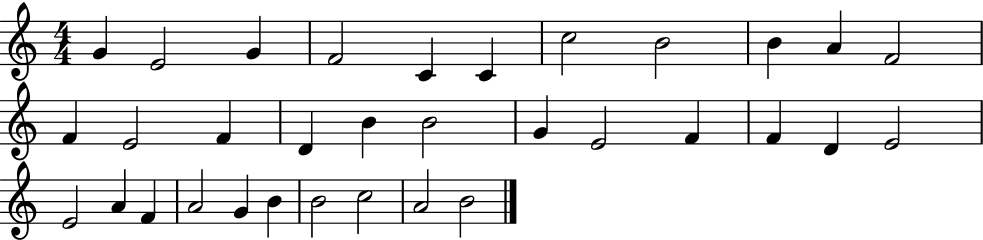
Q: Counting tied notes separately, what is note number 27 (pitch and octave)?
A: A4